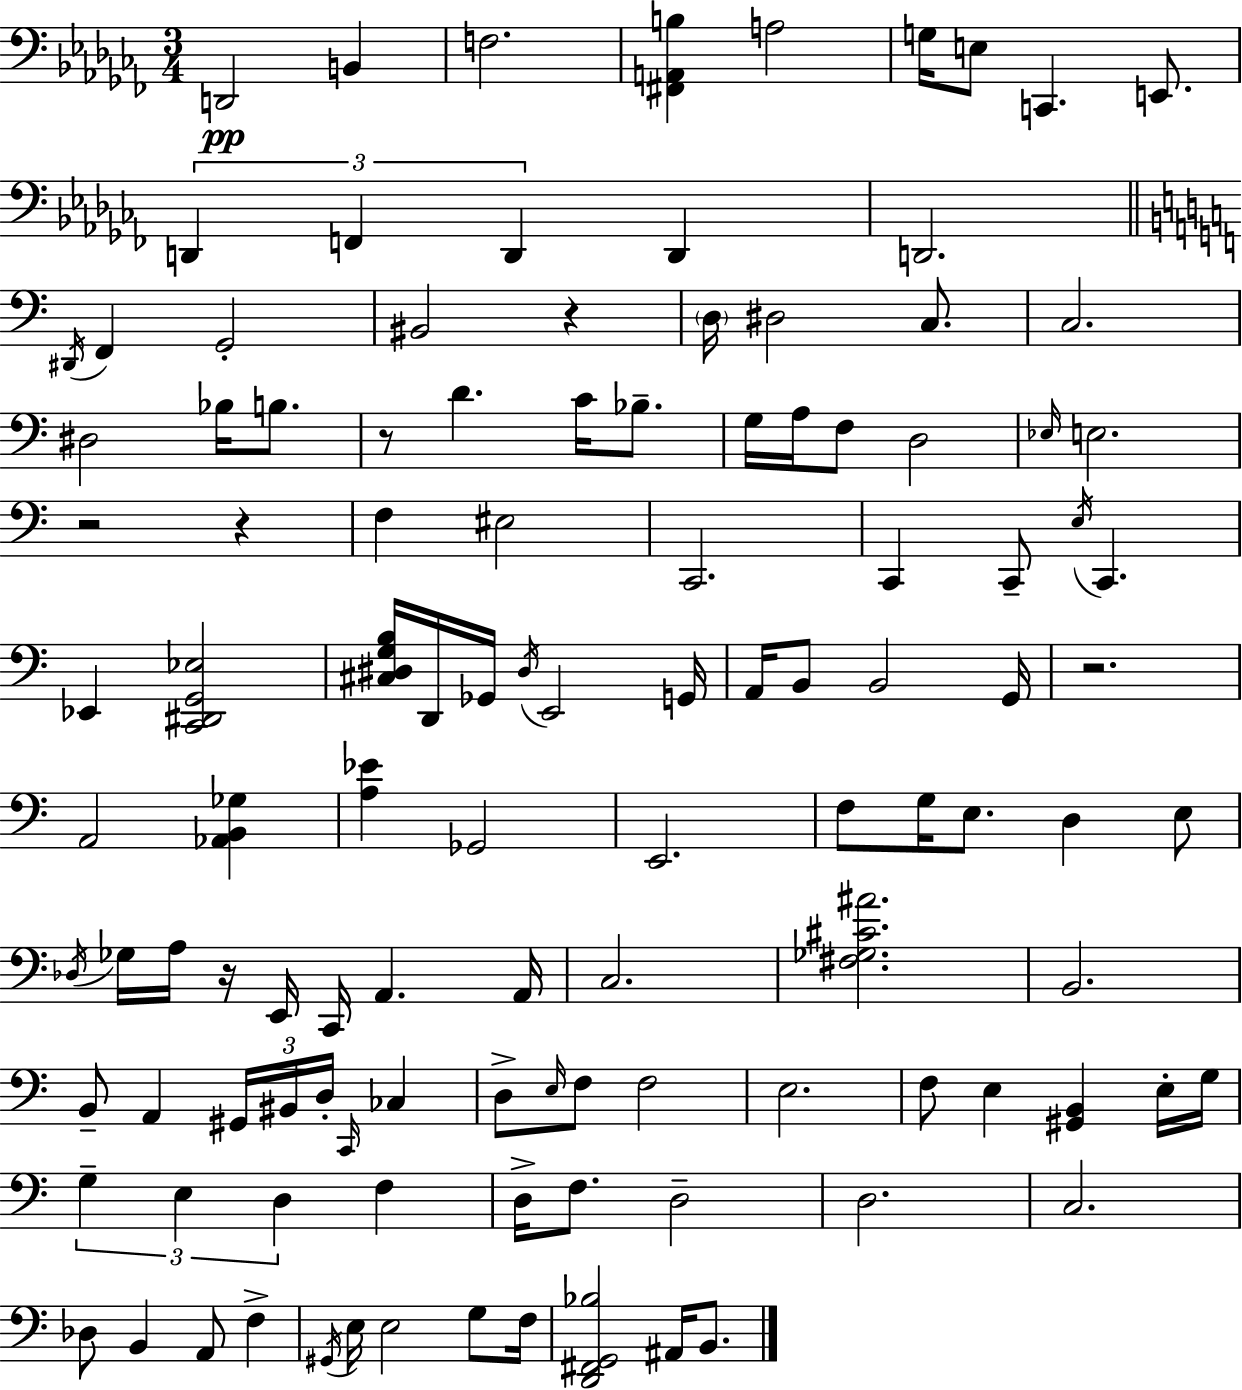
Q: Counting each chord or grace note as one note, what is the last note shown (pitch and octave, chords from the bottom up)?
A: B2